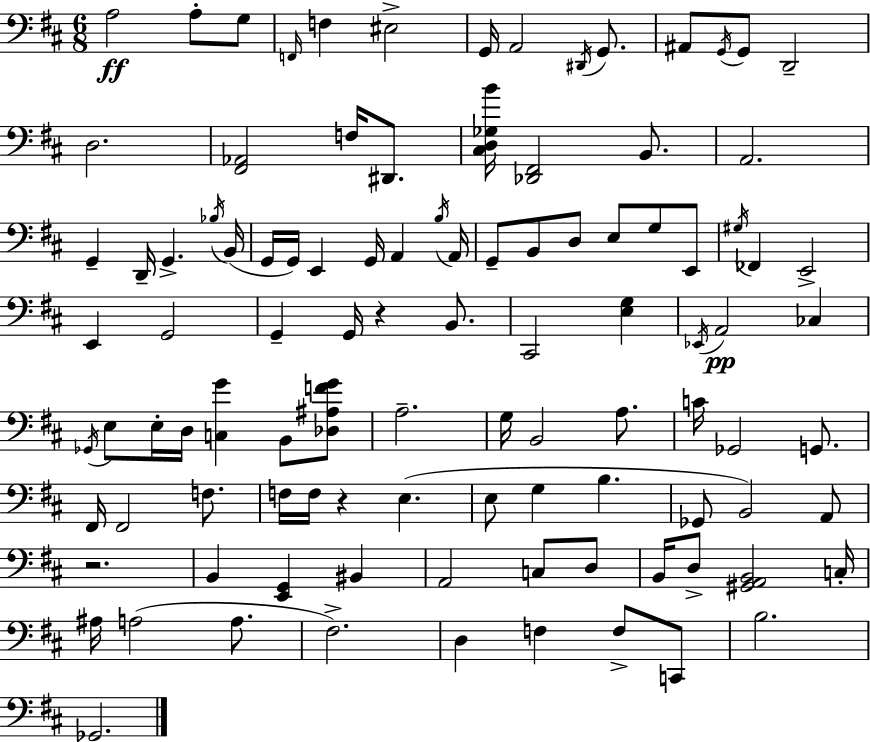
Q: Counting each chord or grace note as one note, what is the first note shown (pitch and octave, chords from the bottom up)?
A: A3